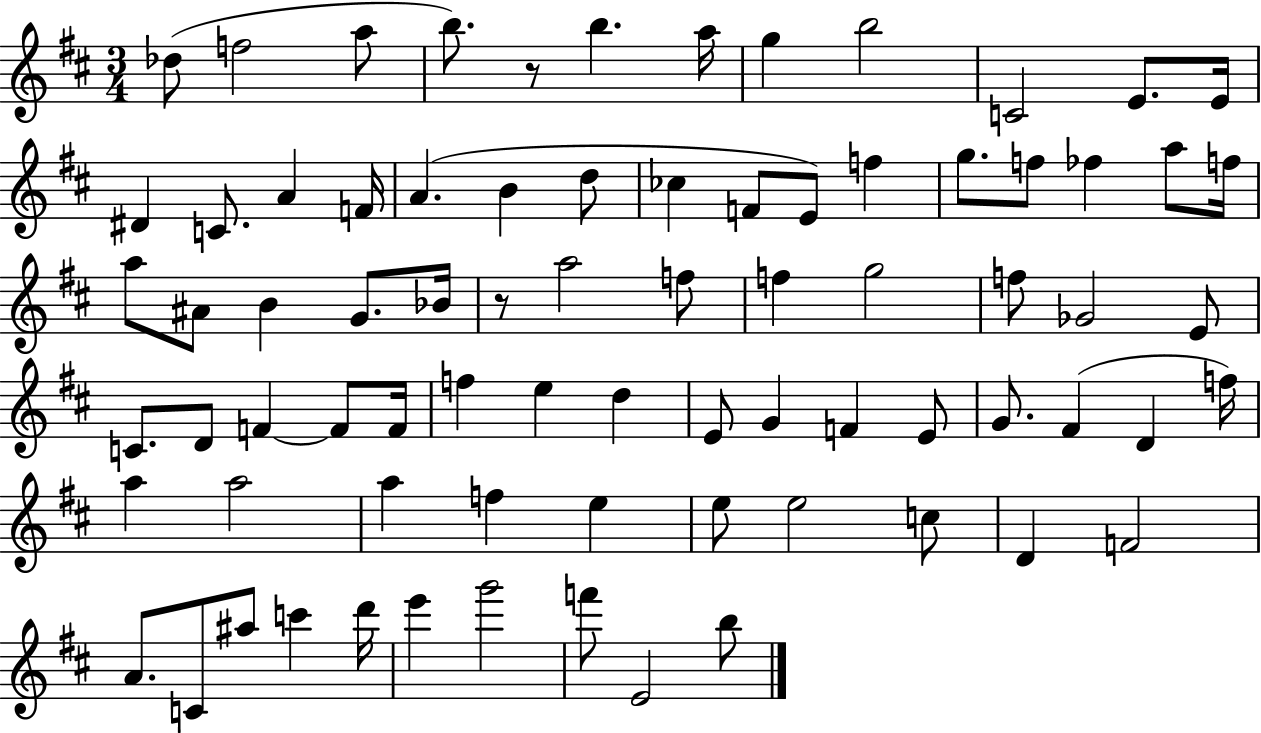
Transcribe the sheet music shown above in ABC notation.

X:1
T:
M:3/4
L:1/8
K:D
(_d =f4 a | b3/2) z b3 a/2 | g2 b4 | =C4 E3/2 E/2 |
^D2 =C3/2 A2 =F/2 | (A3 B2 d | _c2 =F E) =f2 | g3/2 =f _f2 a =f/2 |
a ^A B2 G3/2 _B/2 | z a4 =f | =f2 g4 | =f _G4 E |
=C3/2 D =F2- =F =F/2 | =f2 e2 d2 | E G2 =F2 E | G3/2 (F2 D2 =f/2) |
a2 a4 | a2 =f2 e2 | e e4 =c | D2 =F4 |
A3/2 =C ^a =c'2 d'/2 | e'2 g'4 | =f' E4 b |]